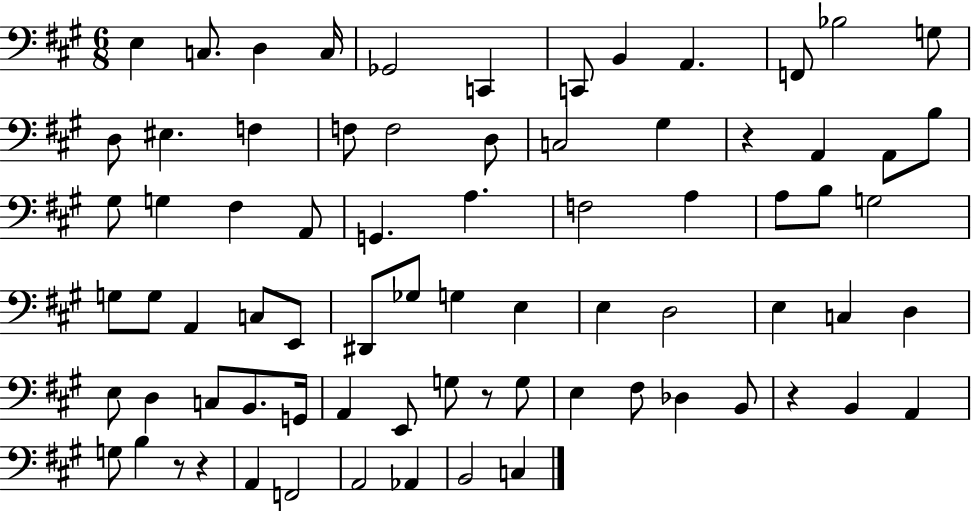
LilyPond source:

{
  \clef bass
  \numericTimeSignature
  \time 6/8
  \key a \major
  e4 c8. d4 c16 | ges,2 c,4 | c,8 b,4 a,4. | f,8 bes2 g8 | \break d8 eis4. f4 | f8 f2 d8 | c2 gis4 | r4 a,4 a,8 b8 | \break gis8 g4 fis4 a,8 | g,4. a4. | f2 a4 | a8 b8 g2 | \break g8 g8 a,4 c8 e,8 | dis,8 ges8 g4 e4 | e4 d2 | e4 c4 d4 | \break e8 d4 c8 b,8. g,16 | a,4 e,8 g8 r8 g8 | e4 fis8 des4 b,8 | r4 b,4 a,4 | \break g8 b4 r8 r4 | a,4 f,2 | a,2 aes,4 | b,2 c4 | \break \bar "|."
}